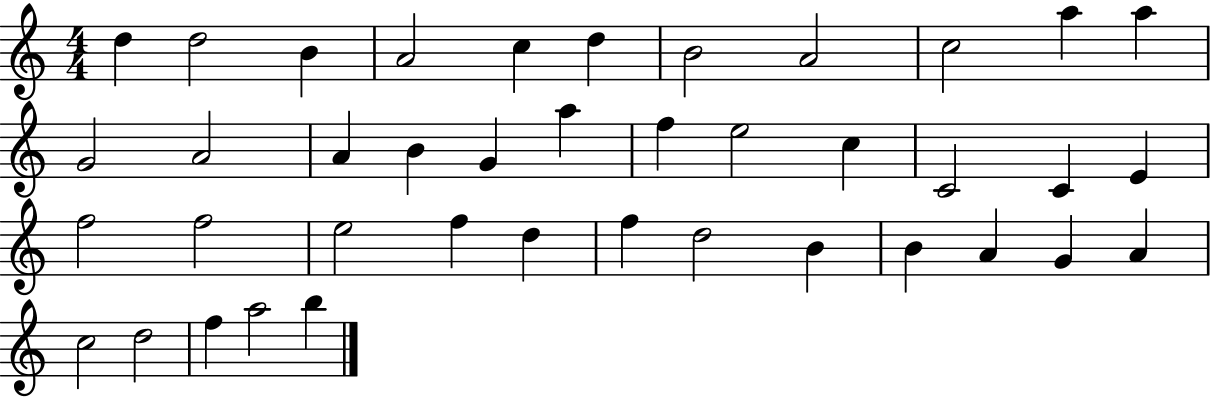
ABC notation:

X:1
T:
M:4/4
L:1/8
K:C
d2 d4 B2 | A4 c2 d2 | B4 A4 | c4 a2 a2 |
G4 A4 | A2 B2 G2 a2 | f2 e4 c2 | C4 C2 E2 |
f4 f4 | e4 f2 d2 | f2 d4 B2 | B2 A2 G2 A2 |
c4 d4 | f2 a4 b2 |]